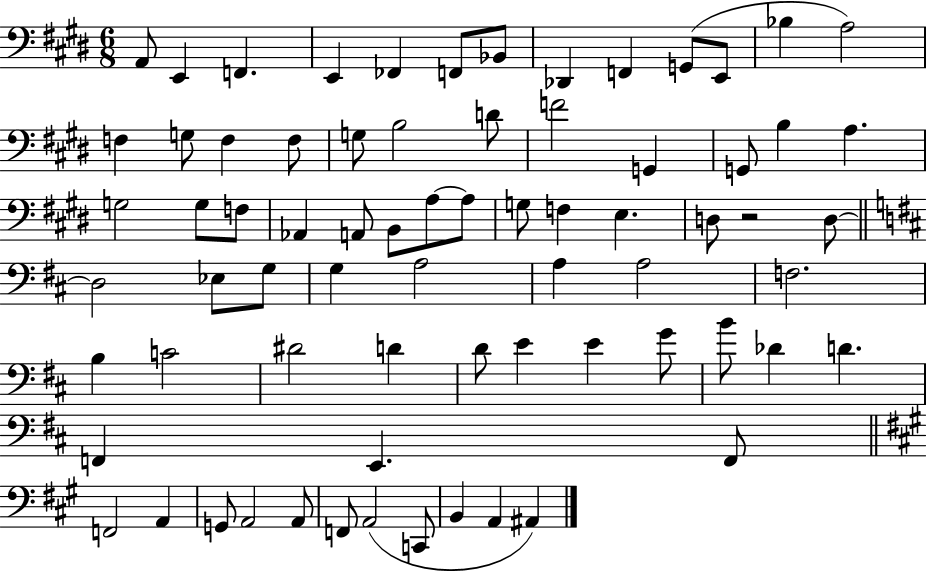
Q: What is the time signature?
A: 6/8